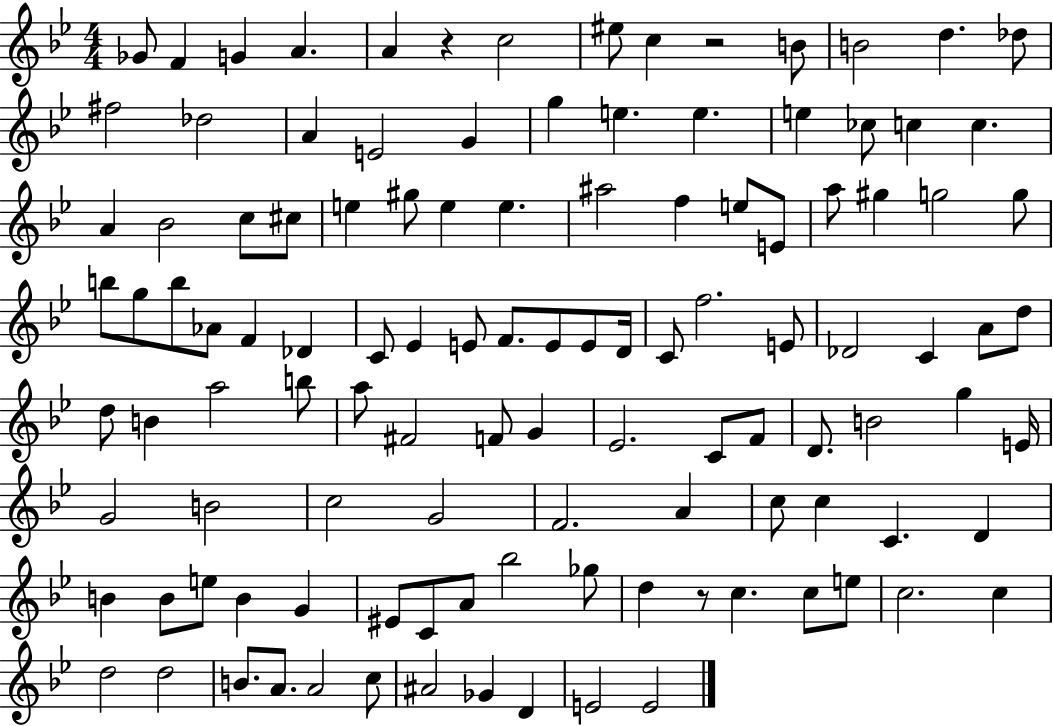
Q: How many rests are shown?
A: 3